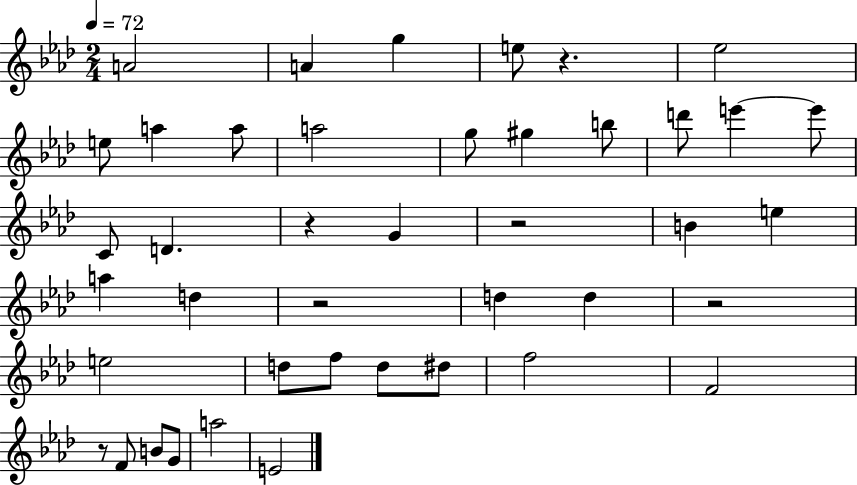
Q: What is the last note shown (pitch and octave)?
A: E4